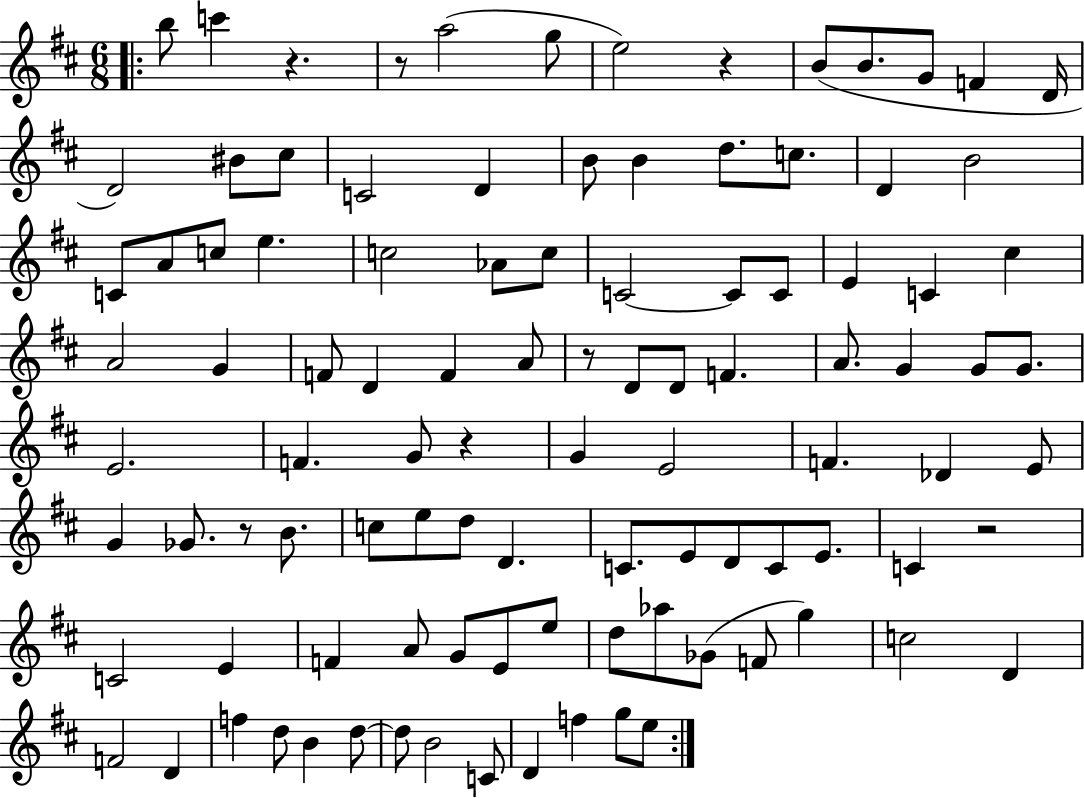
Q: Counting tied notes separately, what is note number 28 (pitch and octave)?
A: C5